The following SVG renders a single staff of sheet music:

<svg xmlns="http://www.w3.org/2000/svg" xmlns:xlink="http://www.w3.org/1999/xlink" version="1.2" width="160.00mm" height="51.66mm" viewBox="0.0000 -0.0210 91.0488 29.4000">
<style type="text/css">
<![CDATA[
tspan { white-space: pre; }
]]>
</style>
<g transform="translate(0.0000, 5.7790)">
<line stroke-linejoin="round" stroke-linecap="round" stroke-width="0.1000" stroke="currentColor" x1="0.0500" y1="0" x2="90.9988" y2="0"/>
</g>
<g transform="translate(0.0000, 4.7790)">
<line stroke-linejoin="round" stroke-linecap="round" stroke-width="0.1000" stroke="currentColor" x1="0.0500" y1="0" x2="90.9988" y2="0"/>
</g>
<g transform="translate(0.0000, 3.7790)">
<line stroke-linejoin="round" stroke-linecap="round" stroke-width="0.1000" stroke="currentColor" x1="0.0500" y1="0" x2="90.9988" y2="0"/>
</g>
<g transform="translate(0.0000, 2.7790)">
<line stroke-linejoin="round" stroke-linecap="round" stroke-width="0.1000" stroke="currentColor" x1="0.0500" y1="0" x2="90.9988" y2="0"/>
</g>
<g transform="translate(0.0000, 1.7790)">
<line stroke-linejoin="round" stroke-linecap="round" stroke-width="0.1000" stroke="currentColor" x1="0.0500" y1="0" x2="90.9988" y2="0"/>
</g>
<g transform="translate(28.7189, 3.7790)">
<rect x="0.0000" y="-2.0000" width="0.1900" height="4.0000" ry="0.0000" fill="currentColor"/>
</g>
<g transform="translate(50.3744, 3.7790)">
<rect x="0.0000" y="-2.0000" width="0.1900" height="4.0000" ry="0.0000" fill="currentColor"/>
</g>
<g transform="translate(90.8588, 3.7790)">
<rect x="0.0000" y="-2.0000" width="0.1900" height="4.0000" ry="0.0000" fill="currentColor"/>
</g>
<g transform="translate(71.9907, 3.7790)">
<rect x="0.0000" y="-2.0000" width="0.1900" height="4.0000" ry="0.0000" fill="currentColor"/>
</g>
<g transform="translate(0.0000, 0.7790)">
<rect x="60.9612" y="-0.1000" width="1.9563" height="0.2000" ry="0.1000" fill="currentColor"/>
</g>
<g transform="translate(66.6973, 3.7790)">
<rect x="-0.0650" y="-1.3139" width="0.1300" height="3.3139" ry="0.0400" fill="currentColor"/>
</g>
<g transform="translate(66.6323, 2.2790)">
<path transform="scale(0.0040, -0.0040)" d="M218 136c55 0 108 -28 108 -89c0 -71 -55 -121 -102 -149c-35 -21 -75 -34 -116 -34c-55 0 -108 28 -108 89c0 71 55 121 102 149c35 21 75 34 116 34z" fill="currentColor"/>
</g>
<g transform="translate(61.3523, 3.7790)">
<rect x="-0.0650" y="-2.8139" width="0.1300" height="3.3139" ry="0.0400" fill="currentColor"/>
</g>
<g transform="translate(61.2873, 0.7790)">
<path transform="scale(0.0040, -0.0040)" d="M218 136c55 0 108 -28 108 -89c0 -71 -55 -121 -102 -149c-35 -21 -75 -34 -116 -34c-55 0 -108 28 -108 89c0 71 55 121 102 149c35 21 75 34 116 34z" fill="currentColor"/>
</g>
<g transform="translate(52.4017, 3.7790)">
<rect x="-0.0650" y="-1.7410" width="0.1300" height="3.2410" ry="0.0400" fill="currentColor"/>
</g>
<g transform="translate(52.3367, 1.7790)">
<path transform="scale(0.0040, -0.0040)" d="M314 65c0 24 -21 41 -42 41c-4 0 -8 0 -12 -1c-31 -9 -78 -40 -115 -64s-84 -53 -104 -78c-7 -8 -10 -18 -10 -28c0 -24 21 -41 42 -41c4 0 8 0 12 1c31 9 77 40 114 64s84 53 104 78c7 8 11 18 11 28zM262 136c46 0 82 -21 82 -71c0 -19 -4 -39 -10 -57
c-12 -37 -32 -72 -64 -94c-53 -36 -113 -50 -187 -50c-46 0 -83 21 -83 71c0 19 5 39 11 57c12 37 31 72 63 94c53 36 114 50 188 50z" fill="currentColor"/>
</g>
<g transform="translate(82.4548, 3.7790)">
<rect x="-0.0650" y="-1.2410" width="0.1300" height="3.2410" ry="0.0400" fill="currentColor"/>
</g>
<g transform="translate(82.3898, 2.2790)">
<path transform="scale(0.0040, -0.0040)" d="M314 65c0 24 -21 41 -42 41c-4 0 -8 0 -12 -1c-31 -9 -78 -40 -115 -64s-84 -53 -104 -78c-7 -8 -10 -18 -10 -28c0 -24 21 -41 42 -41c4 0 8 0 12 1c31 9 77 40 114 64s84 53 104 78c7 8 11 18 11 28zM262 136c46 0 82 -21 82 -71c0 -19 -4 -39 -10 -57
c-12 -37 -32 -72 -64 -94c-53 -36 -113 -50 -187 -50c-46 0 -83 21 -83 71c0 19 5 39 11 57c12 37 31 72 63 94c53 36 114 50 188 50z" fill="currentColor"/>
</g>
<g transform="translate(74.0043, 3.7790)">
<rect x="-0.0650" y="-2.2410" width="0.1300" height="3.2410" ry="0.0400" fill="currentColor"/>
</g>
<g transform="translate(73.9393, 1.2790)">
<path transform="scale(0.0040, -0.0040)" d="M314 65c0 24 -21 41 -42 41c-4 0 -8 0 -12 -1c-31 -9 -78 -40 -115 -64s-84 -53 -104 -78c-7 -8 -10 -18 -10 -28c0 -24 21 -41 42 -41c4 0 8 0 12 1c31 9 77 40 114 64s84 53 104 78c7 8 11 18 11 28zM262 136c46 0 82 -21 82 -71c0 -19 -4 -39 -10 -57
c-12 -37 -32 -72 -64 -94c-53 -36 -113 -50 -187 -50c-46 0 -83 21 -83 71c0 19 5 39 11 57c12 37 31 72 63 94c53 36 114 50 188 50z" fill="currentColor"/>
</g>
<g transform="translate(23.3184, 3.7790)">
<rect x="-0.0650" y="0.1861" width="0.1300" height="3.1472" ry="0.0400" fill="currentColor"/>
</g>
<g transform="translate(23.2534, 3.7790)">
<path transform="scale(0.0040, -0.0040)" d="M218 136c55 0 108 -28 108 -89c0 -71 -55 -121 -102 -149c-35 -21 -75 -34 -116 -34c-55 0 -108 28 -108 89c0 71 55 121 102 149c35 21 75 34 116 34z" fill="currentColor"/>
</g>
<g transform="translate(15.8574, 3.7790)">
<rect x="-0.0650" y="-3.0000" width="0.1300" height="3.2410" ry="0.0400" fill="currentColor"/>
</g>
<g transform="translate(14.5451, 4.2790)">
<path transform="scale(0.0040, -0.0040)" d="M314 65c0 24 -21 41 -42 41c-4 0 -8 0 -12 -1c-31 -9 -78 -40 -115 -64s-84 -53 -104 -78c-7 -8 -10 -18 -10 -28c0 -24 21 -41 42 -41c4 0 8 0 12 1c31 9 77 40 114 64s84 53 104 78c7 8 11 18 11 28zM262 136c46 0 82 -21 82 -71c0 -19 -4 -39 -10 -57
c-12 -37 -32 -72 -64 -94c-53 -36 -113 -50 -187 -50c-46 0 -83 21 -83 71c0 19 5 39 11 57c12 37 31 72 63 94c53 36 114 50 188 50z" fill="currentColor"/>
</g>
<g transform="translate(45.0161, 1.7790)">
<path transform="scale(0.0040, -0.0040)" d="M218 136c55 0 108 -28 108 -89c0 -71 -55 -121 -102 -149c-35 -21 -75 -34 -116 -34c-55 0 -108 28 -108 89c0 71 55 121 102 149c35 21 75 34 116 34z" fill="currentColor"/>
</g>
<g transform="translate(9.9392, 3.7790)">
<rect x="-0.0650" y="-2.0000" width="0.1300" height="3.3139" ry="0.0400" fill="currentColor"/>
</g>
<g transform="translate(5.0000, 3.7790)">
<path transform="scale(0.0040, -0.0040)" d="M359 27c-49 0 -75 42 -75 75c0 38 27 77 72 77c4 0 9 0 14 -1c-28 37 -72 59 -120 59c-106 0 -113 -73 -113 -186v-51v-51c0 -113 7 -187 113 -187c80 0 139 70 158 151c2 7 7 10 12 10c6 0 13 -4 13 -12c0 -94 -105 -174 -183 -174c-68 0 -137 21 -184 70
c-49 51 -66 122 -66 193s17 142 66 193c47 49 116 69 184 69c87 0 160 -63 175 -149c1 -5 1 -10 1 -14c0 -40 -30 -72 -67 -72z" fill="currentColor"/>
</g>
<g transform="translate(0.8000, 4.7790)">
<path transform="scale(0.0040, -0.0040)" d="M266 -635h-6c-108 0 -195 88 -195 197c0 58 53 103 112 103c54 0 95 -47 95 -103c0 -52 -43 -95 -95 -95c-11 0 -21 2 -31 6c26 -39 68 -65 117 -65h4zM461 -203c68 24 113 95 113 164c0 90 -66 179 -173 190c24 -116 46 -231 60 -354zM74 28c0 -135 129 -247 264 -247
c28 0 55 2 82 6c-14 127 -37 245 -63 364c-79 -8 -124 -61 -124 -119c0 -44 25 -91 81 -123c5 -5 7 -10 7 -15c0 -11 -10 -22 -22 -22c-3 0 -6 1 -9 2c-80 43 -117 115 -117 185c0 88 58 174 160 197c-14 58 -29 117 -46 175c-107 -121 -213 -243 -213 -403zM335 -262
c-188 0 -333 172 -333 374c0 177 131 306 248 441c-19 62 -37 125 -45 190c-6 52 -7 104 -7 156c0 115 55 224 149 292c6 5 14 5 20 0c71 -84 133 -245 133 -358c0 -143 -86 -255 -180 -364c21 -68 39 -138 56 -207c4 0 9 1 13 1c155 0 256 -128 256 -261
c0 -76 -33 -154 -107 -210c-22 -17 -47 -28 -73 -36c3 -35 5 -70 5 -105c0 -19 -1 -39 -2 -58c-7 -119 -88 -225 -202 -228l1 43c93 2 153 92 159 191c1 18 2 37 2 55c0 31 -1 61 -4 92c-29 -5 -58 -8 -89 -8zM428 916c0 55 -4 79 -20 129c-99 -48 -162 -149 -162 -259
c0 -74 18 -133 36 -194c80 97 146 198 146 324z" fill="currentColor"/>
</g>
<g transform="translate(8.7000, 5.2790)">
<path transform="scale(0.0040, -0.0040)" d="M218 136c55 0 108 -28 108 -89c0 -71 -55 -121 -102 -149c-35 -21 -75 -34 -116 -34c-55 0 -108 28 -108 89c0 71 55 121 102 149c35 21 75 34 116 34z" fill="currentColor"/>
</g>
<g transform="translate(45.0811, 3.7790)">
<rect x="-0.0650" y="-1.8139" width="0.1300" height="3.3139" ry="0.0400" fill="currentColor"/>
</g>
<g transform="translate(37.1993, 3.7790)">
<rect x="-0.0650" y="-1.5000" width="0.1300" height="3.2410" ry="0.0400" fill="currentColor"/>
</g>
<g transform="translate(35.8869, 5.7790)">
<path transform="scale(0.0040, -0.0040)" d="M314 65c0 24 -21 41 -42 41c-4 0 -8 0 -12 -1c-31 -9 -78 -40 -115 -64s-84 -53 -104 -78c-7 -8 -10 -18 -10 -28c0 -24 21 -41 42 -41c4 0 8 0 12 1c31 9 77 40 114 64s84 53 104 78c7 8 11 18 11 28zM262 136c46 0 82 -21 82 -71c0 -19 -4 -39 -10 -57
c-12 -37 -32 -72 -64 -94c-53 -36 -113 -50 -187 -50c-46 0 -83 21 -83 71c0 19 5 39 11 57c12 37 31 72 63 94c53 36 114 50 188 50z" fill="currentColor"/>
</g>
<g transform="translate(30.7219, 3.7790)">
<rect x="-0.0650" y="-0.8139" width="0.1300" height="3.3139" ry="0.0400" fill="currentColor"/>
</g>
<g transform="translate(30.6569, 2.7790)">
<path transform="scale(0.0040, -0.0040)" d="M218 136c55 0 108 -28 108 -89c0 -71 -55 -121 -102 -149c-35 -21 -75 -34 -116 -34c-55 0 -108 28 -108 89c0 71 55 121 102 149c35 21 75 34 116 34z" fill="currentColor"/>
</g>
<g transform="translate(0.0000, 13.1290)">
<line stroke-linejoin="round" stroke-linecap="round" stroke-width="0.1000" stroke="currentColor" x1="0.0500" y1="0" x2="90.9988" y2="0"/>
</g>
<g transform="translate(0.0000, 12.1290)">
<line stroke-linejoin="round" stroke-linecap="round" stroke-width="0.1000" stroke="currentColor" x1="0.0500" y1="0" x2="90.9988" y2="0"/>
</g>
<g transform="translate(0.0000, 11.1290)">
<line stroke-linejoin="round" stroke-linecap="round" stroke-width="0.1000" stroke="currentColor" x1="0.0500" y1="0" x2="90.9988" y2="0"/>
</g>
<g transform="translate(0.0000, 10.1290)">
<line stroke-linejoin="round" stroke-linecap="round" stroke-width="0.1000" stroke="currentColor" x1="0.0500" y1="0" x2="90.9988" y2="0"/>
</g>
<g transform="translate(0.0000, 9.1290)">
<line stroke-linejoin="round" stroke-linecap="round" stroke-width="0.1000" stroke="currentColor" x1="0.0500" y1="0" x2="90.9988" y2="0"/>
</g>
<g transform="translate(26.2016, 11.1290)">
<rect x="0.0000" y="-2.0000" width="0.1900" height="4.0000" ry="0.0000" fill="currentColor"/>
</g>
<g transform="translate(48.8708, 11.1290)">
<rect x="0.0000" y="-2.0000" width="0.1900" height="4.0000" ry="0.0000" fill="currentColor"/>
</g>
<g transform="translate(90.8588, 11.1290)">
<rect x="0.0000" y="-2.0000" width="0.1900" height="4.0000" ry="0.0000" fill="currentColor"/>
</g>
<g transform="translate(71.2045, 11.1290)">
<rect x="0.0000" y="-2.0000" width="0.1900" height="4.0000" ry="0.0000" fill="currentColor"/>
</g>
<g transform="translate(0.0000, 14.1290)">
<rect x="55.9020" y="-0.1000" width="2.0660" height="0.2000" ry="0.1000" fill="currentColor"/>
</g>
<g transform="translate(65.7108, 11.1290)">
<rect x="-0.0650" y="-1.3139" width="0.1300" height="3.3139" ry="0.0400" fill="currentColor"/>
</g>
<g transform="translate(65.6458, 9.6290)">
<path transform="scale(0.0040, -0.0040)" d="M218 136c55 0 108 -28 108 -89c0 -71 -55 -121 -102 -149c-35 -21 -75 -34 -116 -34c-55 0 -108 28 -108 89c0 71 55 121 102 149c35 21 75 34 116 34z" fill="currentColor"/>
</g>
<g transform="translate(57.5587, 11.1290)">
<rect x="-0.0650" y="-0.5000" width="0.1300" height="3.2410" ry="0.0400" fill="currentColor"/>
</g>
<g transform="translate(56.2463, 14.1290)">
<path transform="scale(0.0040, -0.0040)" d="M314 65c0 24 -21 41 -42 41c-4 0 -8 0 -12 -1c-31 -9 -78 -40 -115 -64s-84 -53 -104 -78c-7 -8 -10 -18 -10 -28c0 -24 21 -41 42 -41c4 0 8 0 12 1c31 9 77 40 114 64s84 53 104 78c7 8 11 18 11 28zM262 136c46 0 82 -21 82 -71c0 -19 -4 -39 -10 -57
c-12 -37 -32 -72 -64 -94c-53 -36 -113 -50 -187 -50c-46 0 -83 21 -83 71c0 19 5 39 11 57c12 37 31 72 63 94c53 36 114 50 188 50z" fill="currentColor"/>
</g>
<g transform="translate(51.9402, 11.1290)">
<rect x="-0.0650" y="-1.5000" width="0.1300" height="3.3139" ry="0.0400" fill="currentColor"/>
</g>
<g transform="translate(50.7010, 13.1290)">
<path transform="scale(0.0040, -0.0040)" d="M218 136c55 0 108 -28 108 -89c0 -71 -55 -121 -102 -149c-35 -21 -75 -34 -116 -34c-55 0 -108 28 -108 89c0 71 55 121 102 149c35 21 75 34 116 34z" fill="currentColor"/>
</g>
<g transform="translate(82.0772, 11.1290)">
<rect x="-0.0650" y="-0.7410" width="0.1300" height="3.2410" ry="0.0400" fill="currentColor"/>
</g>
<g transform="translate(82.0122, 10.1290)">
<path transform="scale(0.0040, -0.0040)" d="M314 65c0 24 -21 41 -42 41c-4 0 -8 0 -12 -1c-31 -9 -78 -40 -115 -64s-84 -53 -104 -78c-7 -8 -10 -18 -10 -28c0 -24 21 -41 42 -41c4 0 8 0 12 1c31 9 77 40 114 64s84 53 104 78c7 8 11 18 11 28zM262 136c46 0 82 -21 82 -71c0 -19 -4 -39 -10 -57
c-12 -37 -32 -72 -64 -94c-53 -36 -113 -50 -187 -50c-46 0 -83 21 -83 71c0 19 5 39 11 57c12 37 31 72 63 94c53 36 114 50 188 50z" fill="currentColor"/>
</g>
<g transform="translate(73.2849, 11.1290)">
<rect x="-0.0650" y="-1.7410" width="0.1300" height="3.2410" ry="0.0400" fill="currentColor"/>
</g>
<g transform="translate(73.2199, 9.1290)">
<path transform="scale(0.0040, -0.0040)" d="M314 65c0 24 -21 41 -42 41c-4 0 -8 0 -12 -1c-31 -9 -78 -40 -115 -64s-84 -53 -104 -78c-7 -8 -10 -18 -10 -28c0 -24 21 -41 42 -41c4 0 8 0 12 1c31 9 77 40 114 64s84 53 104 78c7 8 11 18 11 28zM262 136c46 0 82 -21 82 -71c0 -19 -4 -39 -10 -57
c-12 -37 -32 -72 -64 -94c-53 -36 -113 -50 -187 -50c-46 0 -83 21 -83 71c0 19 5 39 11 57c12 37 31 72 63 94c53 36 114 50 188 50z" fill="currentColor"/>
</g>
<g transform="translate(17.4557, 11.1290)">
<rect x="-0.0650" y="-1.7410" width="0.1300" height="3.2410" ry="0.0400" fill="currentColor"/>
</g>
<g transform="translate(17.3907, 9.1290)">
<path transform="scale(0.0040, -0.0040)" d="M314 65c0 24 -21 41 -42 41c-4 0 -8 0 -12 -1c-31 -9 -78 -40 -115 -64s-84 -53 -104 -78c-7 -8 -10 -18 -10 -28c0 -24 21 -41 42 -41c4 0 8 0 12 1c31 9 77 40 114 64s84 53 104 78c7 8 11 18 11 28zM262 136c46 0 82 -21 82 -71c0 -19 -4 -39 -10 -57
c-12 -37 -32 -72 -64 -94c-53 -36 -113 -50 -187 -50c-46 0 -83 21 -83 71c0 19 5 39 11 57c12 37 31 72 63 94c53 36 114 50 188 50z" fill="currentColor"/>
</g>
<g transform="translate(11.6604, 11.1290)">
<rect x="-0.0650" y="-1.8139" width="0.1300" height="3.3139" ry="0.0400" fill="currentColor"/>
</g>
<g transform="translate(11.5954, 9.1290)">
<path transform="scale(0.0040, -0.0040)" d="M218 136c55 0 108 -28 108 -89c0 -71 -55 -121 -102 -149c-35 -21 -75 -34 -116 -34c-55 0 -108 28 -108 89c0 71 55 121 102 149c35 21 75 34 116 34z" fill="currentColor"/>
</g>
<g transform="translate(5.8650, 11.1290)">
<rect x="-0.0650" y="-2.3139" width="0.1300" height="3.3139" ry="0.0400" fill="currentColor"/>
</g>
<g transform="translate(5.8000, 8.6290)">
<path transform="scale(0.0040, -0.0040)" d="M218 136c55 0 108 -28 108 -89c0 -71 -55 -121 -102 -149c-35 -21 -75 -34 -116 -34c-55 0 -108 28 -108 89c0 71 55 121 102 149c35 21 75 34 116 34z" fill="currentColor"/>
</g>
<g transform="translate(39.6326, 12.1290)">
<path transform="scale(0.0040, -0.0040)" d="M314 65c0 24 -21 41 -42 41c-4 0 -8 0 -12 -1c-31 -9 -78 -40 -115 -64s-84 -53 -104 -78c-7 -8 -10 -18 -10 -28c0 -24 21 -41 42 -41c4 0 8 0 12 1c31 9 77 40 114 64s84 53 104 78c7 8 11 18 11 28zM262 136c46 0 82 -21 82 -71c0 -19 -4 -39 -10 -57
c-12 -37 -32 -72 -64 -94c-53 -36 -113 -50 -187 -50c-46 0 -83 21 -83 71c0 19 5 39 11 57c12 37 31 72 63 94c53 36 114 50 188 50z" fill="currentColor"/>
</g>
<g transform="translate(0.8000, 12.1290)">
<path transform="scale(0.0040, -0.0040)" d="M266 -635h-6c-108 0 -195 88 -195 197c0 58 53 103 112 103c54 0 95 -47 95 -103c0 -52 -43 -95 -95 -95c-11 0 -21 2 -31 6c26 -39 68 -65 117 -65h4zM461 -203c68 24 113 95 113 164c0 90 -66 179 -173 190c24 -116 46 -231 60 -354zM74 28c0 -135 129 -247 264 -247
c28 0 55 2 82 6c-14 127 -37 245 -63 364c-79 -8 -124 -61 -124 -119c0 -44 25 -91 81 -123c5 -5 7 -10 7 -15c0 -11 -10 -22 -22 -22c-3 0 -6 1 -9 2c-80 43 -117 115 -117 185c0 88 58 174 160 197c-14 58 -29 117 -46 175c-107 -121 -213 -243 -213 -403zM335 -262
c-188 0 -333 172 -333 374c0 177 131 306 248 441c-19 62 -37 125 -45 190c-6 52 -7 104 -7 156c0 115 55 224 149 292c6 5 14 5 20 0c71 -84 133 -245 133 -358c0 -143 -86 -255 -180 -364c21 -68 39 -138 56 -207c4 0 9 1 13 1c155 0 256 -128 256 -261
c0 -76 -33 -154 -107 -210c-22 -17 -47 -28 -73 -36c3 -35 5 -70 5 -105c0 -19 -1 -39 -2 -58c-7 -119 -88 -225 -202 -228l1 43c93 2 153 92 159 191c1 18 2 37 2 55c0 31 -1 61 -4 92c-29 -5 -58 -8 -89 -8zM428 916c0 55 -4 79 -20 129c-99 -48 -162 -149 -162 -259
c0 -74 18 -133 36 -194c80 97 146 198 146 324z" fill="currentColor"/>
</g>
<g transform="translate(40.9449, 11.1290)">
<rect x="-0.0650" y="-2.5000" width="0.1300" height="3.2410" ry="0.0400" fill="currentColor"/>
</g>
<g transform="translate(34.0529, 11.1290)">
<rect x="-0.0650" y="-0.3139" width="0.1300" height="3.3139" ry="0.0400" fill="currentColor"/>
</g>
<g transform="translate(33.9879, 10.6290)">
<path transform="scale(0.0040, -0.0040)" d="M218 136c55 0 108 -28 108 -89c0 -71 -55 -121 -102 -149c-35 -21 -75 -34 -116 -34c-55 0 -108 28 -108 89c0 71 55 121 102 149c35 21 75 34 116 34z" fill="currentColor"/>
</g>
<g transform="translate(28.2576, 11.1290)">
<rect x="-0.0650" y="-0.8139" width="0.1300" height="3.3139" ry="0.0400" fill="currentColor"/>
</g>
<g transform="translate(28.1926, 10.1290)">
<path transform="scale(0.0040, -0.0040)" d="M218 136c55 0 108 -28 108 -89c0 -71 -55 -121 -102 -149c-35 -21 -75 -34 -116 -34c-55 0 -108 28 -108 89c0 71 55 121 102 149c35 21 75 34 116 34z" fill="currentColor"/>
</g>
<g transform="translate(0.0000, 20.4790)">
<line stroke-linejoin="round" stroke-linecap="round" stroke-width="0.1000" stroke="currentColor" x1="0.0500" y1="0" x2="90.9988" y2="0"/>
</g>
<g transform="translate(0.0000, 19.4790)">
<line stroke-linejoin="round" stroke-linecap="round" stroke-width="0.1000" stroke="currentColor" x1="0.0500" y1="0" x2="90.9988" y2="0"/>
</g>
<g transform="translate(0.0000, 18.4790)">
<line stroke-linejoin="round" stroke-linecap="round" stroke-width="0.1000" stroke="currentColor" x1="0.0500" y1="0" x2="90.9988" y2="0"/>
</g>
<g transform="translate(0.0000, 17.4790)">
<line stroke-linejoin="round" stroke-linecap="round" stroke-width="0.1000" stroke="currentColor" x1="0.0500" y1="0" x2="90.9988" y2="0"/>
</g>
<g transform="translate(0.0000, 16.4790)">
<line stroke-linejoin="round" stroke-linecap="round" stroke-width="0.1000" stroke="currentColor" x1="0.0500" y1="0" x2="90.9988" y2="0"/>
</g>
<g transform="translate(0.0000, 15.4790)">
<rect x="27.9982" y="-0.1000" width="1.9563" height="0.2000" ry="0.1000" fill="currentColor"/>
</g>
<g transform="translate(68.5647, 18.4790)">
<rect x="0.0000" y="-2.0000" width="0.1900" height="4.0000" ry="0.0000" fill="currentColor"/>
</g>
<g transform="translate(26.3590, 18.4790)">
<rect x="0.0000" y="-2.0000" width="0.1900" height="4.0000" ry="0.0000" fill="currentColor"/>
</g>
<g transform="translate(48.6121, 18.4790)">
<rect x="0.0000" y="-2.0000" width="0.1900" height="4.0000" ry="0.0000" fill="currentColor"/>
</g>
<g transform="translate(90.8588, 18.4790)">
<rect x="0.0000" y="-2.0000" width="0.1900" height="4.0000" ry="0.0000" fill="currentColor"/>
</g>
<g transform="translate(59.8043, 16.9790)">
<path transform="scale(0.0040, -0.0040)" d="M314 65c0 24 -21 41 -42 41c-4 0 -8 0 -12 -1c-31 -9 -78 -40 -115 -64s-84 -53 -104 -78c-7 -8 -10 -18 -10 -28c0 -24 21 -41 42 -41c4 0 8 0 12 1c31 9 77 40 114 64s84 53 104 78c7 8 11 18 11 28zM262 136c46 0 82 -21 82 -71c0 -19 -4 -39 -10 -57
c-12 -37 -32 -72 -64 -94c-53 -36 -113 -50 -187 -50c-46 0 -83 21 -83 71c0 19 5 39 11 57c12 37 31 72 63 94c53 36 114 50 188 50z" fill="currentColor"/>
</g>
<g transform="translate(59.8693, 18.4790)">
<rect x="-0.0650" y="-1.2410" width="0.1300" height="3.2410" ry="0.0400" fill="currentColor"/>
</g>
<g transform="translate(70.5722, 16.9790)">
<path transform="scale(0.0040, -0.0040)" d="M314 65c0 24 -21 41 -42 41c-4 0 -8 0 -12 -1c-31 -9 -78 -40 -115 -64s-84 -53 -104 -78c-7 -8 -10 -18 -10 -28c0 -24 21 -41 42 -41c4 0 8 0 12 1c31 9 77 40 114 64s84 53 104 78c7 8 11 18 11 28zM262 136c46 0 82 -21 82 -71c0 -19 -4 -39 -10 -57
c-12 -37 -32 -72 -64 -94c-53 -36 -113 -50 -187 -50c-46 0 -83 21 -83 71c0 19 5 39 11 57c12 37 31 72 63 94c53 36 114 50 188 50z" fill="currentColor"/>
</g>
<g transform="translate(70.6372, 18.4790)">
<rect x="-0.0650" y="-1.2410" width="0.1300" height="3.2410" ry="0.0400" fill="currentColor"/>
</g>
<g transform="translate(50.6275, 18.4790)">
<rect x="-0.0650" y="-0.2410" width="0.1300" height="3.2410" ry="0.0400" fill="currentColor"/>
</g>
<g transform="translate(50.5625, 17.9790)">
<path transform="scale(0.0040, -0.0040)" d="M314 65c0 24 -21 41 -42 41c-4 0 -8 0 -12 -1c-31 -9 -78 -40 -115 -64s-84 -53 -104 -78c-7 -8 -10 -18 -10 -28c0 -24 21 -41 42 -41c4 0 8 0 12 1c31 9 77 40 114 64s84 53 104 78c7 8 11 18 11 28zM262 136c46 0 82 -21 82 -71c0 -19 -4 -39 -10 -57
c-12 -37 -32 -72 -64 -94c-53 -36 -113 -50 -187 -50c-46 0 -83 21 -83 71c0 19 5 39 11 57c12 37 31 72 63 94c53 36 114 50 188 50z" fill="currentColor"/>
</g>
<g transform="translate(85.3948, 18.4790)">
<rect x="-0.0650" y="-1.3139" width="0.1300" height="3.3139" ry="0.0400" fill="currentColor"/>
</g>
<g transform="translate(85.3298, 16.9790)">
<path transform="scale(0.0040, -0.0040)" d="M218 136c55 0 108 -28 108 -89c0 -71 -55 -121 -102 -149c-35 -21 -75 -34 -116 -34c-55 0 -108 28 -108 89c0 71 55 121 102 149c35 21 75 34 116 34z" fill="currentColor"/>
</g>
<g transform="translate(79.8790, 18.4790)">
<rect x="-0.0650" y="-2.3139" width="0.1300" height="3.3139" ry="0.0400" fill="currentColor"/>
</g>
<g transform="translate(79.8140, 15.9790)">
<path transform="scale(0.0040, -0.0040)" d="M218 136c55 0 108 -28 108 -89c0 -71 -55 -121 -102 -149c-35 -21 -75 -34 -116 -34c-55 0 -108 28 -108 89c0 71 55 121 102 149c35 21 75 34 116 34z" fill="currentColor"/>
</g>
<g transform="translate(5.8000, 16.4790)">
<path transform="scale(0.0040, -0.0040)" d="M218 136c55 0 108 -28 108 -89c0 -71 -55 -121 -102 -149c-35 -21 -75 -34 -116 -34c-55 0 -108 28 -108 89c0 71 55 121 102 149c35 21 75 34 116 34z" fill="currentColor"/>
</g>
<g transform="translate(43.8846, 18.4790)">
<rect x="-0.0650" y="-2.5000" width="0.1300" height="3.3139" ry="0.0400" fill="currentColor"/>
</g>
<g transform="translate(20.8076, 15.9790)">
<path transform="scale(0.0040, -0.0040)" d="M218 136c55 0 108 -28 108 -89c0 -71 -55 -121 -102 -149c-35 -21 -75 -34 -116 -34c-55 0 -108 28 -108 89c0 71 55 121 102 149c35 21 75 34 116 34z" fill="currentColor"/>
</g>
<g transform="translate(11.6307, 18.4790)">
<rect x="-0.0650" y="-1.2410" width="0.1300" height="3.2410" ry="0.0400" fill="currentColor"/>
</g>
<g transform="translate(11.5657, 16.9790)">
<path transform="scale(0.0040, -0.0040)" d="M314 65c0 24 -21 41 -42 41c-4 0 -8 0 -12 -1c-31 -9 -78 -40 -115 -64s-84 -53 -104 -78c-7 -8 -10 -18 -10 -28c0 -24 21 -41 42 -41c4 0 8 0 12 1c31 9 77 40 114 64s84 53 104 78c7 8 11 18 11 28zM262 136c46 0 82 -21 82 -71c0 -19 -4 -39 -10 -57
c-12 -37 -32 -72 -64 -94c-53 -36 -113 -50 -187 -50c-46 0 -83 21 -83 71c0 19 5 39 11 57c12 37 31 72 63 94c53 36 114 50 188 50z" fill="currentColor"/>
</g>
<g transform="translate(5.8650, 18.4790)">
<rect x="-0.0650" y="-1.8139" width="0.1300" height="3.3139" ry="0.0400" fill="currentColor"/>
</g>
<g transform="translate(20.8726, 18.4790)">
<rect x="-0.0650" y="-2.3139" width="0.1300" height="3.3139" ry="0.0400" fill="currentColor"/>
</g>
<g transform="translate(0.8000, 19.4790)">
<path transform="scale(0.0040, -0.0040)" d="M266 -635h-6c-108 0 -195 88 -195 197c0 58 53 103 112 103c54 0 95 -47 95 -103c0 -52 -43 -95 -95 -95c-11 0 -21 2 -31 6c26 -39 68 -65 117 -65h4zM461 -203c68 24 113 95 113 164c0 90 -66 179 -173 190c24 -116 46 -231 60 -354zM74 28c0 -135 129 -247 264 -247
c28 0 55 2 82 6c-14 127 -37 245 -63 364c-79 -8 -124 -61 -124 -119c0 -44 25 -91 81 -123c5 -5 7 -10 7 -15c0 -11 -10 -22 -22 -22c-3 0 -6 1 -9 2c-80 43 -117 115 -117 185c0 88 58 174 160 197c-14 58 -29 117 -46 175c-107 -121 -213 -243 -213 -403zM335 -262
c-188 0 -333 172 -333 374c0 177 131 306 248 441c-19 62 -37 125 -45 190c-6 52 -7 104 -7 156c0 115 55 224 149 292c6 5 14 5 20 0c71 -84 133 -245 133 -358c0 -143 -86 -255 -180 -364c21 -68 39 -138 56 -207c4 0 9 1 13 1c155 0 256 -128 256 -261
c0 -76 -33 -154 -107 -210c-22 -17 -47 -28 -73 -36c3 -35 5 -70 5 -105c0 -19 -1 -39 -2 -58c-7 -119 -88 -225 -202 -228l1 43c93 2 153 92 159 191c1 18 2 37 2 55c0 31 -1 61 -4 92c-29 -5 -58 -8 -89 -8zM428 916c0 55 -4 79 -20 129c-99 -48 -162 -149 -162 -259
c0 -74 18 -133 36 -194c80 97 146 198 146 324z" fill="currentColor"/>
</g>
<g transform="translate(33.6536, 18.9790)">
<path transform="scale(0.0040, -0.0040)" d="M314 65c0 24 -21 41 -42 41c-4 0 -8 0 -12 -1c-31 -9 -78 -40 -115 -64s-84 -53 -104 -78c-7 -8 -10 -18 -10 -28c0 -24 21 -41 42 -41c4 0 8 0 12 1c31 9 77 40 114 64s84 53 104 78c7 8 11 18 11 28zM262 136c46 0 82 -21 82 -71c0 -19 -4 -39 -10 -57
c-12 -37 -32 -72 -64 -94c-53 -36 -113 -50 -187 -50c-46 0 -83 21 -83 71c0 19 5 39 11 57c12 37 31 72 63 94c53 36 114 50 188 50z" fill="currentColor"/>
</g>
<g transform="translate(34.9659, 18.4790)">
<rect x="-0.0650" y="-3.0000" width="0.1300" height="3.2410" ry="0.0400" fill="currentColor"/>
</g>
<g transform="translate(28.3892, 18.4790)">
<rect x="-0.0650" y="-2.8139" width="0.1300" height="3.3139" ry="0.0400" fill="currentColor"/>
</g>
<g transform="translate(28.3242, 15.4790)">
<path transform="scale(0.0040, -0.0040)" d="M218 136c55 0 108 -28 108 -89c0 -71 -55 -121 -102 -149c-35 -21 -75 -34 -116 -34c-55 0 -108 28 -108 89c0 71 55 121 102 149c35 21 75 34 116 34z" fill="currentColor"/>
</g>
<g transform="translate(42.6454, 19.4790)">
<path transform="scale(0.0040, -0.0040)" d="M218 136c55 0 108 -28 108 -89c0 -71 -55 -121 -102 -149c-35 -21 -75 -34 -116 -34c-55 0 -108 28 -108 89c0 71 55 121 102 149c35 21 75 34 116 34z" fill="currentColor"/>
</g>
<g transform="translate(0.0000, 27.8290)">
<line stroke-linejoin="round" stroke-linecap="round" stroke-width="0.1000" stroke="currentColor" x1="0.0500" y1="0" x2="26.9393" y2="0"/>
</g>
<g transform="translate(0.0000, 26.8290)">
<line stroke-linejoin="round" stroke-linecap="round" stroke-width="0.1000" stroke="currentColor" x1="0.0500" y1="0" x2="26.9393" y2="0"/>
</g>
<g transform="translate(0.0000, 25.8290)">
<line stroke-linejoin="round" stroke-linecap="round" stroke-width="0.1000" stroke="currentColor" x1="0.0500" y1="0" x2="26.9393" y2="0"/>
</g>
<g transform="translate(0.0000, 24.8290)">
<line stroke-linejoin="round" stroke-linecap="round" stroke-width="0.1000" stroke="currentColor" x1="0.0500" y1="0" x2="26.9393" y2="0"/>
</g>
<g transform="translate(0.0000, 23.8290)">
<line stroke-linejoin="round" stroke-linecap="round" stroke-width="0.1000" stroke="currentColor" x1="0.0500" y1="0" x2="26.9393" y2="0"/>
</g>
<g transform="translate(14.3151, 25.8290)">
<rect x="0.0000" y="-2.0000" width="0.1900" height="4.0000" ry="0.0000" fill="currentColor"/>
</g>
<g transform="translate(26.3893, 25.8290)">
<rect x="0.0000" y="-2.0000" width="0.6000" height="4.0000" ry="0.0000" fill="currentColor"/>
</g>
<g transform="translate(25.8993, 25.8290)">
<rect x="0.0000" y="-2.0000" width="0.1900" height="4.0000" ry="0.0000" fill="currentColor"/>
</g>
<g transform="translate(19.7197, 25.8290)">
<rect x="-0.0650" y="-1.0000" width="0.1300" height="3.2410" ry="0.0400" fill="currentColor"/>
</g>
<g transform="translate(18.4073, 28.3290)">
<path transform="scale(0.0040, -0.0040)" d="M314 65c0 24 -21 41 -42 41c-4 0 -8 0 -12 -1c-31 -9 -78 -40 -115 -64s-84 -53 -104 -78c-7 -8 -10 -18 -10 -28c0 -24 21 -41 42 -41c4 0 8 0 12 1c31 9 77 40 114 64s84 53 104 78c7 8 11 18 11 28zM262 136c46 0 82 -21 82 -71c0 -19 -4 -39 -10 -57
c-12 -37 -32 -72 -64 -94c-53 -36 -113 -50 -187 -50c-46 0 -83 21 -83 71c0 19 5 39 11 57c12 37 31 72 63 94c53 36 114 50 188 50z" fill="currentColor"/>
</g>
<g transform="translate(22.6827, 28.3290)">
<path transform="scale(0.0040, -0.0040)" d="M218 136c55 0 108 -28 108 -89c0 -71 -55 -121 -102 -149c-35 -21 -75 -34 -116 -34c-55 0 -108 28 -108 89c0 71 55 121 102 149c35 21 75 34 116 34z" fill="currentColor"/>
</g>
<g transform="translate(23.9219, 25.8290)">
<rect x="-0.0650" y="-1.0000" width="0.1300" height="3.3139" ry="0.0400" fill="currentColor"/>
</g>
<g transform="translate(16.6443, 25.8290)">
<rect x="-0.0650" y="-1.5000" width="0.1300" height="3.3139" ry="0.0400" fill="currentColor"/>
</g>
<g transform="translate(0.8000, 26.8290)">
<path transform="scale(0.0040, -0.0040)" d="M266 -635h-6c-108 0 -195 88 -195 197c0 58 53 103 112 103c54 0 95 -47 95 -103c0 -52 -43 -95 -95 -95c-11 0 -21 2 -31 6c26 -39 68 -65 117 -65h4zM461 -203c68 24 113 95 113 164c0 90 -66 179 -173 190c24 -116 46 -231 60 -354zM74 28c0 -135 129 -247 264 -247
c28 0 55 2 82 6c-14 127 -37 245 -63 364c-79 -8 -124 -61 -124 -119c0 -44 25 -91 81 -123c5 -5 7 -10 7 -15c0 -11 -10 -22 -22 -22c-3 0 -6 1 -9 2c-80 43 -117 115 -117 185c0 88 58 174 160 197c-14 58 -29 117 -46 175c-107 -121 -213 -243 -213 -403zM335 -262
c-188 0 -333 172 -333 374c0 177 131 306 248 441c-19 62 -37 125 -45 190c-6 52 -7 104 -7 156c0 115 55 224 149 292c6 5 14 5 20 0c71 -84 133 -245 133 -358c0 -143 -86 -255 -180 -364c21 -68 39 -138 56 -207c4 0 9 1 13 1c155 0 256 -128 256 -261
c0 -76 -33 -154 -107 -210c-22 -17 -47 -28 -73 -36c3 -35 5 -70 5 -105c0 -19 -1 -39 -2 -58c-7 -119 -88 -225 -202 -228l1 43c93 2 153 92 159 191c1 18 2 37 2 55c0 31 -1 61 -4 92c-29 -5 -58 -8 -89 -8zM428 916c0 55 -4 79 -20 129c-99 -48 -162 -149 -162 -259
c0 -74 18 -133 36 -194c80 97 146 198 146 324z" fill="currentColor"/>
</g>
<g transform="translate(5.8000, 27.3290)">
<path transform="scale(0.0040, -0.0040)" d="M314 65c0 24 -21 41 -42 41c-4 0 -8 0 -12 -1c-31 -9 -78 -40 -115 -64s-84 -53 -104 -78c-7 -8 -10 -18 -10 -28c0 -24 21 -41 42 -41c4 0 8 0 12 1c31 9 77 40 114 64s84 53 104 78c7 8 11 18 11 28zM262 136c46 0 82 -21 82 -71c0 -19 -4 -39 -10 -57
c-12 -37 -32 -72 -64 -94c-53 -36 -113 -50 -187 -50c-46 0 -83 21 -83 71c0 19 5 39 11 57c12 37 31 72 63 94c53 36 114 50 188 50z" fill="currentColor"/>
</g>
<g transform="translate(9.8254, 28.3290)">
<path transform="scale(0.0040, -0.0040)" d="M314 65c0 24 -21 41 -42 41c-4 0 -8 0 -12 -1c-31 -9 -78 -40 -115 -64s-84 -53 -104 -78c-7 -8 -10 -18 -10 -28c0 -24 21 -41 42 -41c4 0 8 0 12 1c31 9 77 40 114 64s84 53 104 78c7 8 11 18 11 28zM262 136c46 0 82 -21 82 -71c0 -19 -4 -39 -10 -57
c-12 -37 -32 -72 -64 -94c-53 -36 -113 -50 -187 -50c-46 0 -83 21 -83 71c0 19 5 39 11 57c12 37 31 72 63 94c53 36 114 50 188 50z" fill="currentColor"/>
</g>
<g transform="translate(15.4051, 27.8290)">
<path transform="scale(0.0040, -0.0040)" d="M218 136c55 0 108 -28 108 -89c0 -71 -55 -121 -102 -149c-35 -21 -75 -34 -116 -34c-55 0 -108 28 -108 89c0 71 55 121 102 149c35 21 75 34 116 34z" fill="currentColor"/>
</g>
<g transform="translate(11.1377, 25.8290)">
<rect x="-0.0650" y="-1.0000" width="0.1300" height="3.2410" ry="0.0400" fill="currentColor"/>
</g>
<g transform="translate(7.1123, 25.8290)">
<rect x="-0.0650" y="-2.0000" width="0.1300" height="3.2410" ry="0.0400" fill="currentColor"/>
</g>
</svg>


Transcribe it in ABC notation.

X:1
T:
M:C
L:1/8
K:C
F2 A4 B2 | d2 E4 f2 | f4 a2 e2 | g4 e4 |
g2 f2 f4 | d2 c2 G4 | E2 C4 e2 | f4 d4 |
f2 e4 g2 | a2 A4 G2 | c4 e4 | e4 g2 e2 |
F4 D4 | E2 D4 D2 |]